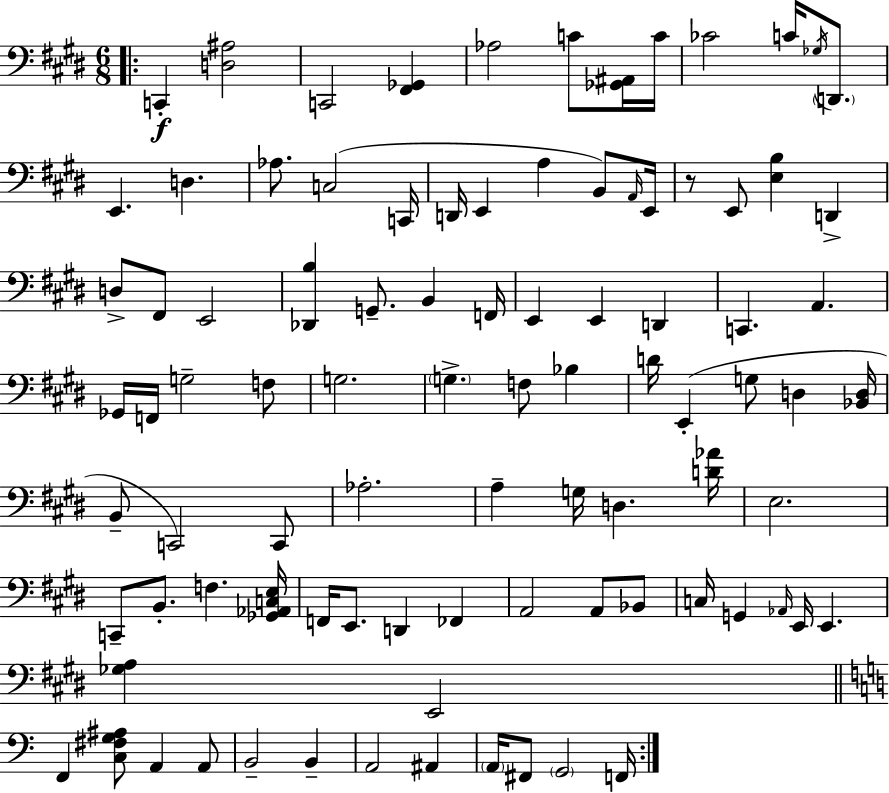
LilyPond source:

{
  \clef bass
  \numericTimeSignature
  \time 6/8
  \key e \major
  \repeat volta 2 { \bar ".|:" c,4-.\f <d ais>2 | c,2 <fis, ges,>4 | aes2 c'8 <ges, ais,>16 c'16 | ces'2 c'16 \acciaccatura { ges16 } \parenthesize d,8. | \break e,4. d4. | aes8. c2( c,16 | d,16 e,4 a4 b,8) \grace { a,16 } e,16 | r8 e,8 <e b>4 d,4-> | \break d8-> fis,8 e,2 | <des, b>4 g,8.-- b,4 f,16 | e,4 e,4 d,4 | c,4. a,4. | \break ges,16 f,16 g2-- f8 | g2. | \parenthesize g4.-> f8 bes4 | d'16 e,4-.( g8 d4 <bes, d>16 | \break b,8-- c,2) c,8 | aes2.-. | a4-- g16 d4. <d' aes'>16 | e2. | \break c,8-- b,8.-. f4. <ges, aes, c e>16 | f,16 e,8. d,4 fes,4 | a,2 a,8 bes,8 | c16 g,4 \grace { aes,16 } e,16 e,4. | \break <ges a>4 e,2 | \bar "||" \break \key c \major f,4 <c fis g ais>8 a,4 a,8 | b,2-- b,4-- | a,2 ais,4 | \parenthesize a,16 fis,8 \parenthesize g,2 f,16 | \break }
}